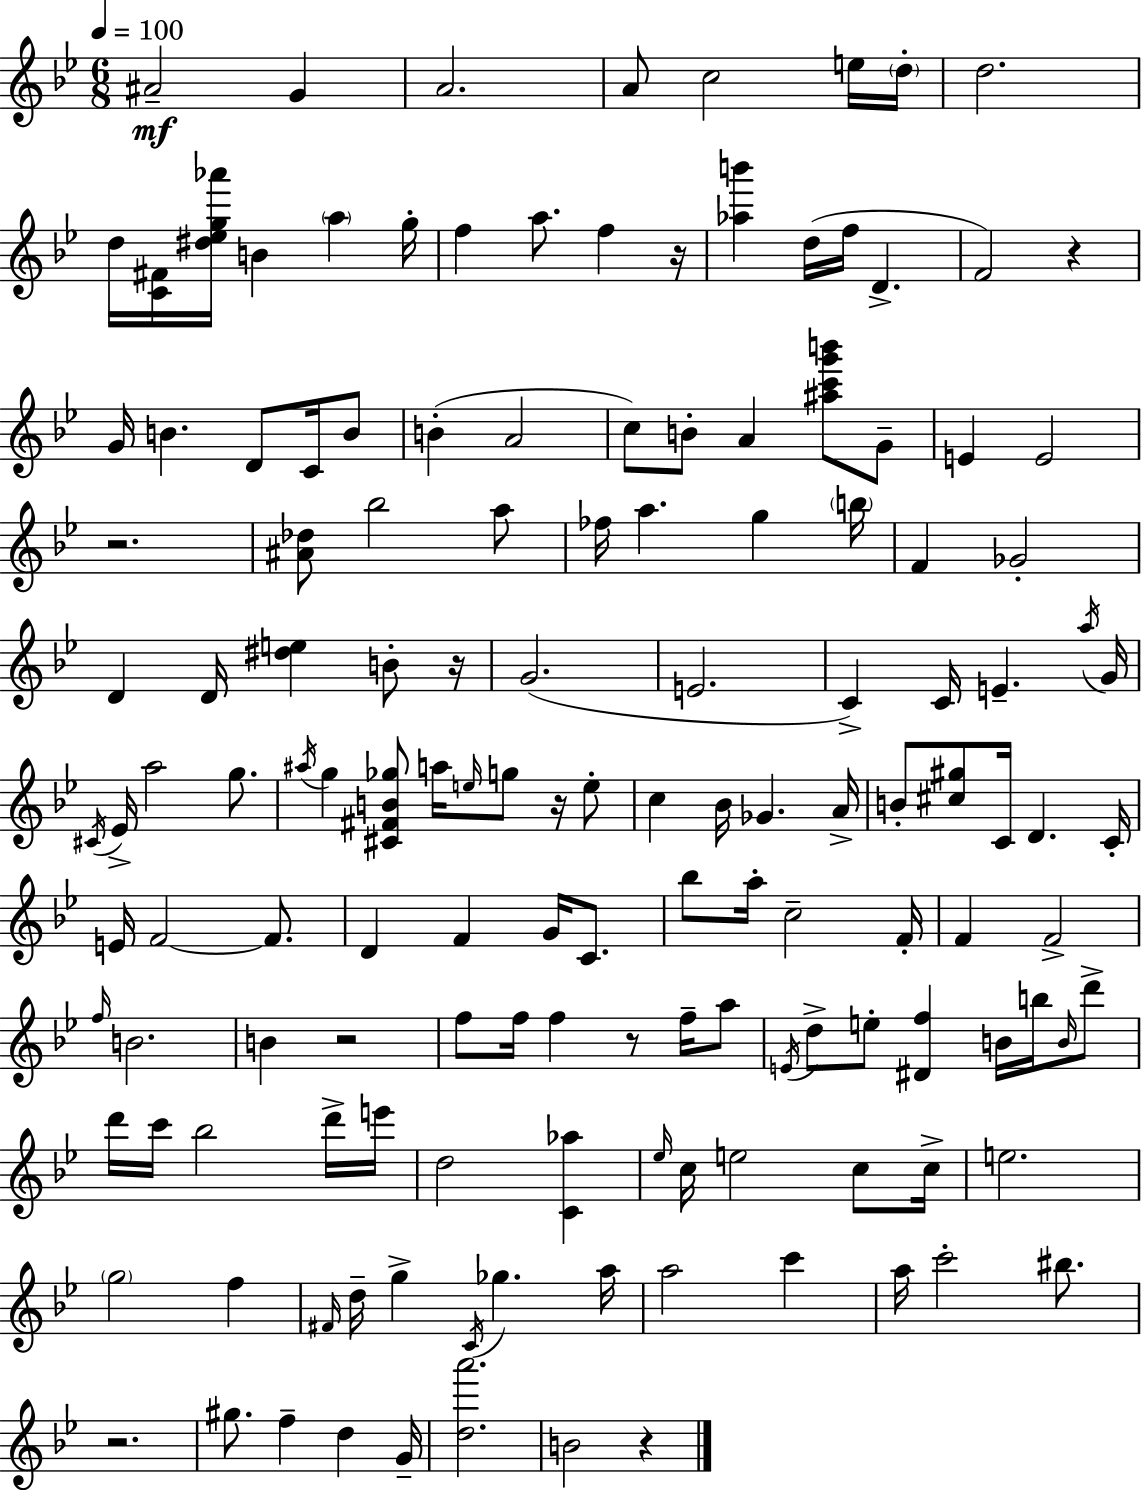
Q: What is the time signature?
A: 6/8